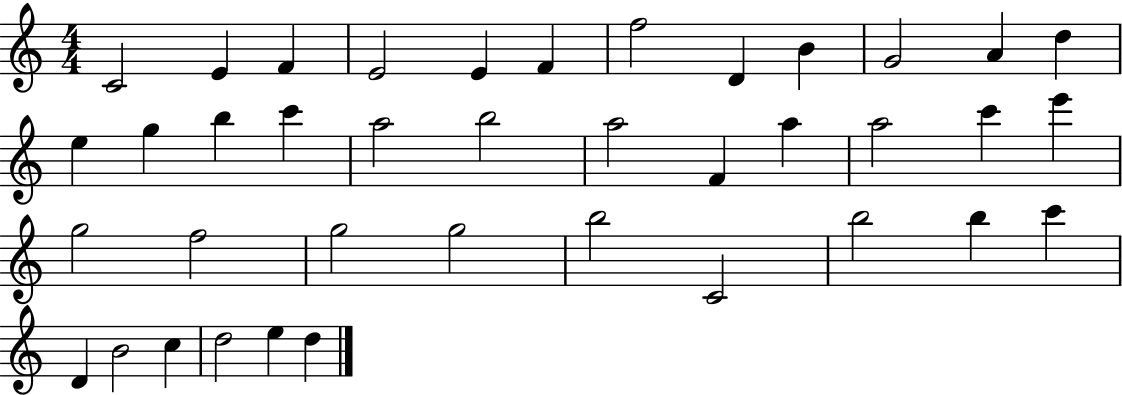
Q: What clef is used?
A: treble